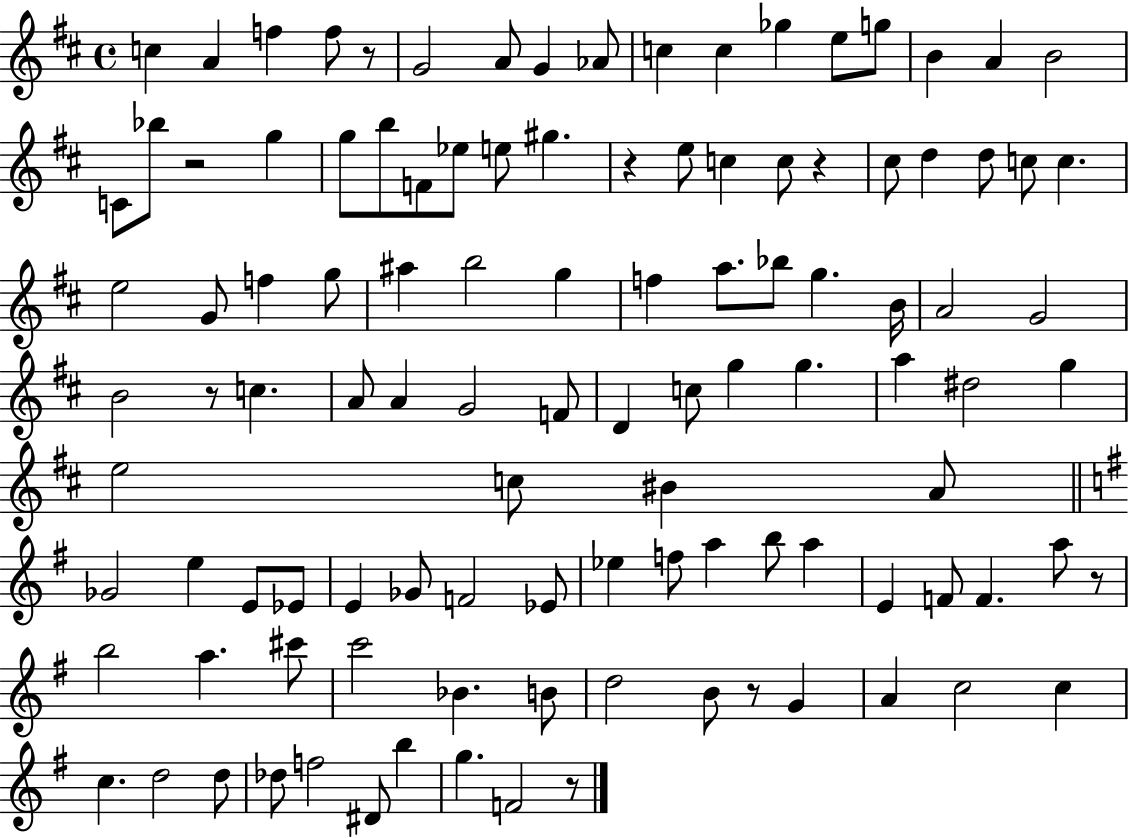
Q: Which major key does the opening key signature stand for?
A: D major